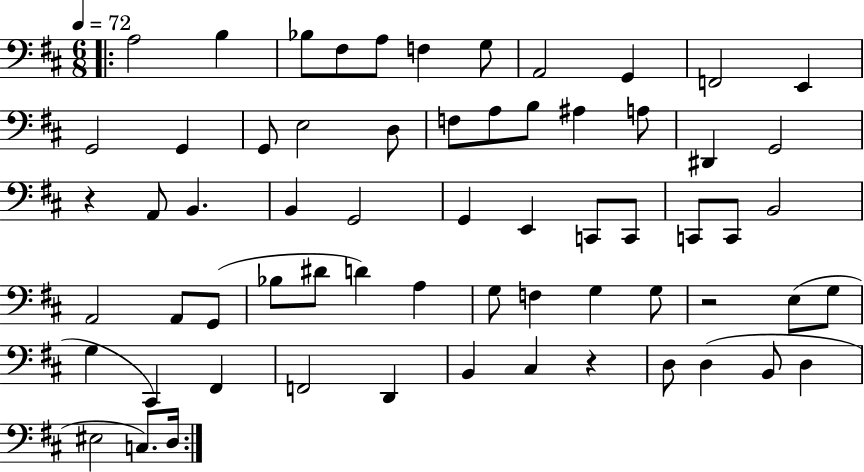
{
  \clef bass
  \numericTimeSignature
  \time 6/8
  \key d \major
  \tempo 4 = 72
  \repeat volta 2 { \bar ".|:" a2 b4 | bes8 fis8 a8 f4 g8 | a,2 g,4 | f,2 e,4 | \break g,2 g,4 | g,8 e2 d8 | f8 a8 b8 ais4 a8 | dis,4 g,2 | \break r4 a,8 b,4. | b,4 g,2 | g,4 e,4 c,8 c,8 | c,8 c,8 b,2 | \break a,2 a,8 g,8( | bes8 dis'8 d'4) a4 | g8 f4 g4 g8 | r2 e8( g8 | \break g4 cis,4) fis,4 | f,2 d,4 | b,4 cis4 r4 | d8 d4( b,8 d4 | \break eis2 c8.) d16 | }
}